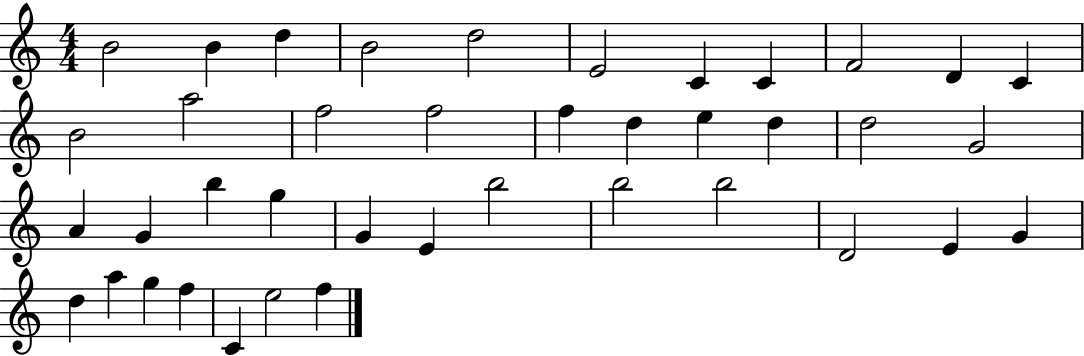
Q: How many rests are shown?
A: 0